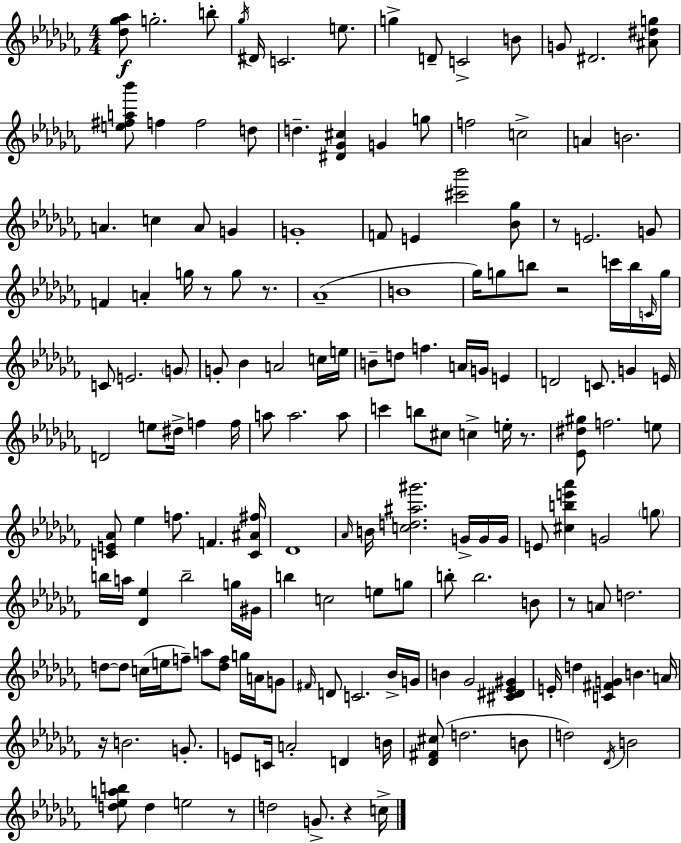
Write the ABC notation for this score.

X:1
T:
M:4/4
L:1/8
K:Abm
!f![dga] .=g6 .=b | {/g/2} ^D/2 =C6 =e3/2 | !accent!=g2 !tenuto!=D !accent!=C4 =B | =G ^D6 [^A^d=g] |
[=e^f=ab'] =f2 =f4 =d | !tenuto!=d3 [^DG^c]2 =G2 =g | =f4 !accent!=c4 | =A2 =B6 |
=A3 =c2 =A =G2 | .=G8 | =F =E2 [^c'b']4 [Bg] | z =E6 =G |
=F2 .=A2 =g/2 z =g z3/2 | (!tenuto!A8 | =B8 | g/2) =g =b z4 =c'/2 =b/2 {=C/2} =g/2 |
=C =E6 =G | .=G B2 =A4 =c/2 =e/2 | !tenuto!=B =d =f3 =A/2 =G/2 =E2 | =D4 =C3/2 =G2 =E/2 |
=D4 =e !accent!^d/2 =f2 =f/2 | =a =a6 =a | =c'2 =b ^c !accent!=c2 .=e/2 z3/2 | [E^d^g] =f6 =e |
[=C=EA] _e2 =f3/2 =F3 [=C^A^f]/2 | D8 | {A/2} =B/2 [=c=d^a^g']6 !accent!=G/2 =G/2 =G/2 | =E [^c=b=e'a']2 =G4 =g |
=b/2 =a/2 [De]2 !tenuto!=b4 =g/2 ^G/2 | =b2 =c4 =e =g | .=b =b6 =B | z =A =d6 |
=d- =d (=c/2 =e/2 !tenuto!=f) =a [=d=f] =g/2 =A/2 =G | {^F/2} =D =C6 !accent!B/2 =G/2 | =B2 G4 [^C^DE^G]2 | .=E/2 =d2 [=C^F=G]2 =B3 =A/2 |
z/2 =B6 .=G3/2 | =E =C/2 .=A4 =D2 =B/2 | ([D^F^c] =d6 =B | =d4) {/_D/2} =B4 |
[=de=a=b] =d2 =e4 z | =d4 !accent!=G3/2 z2 !accent!=c/2 |]